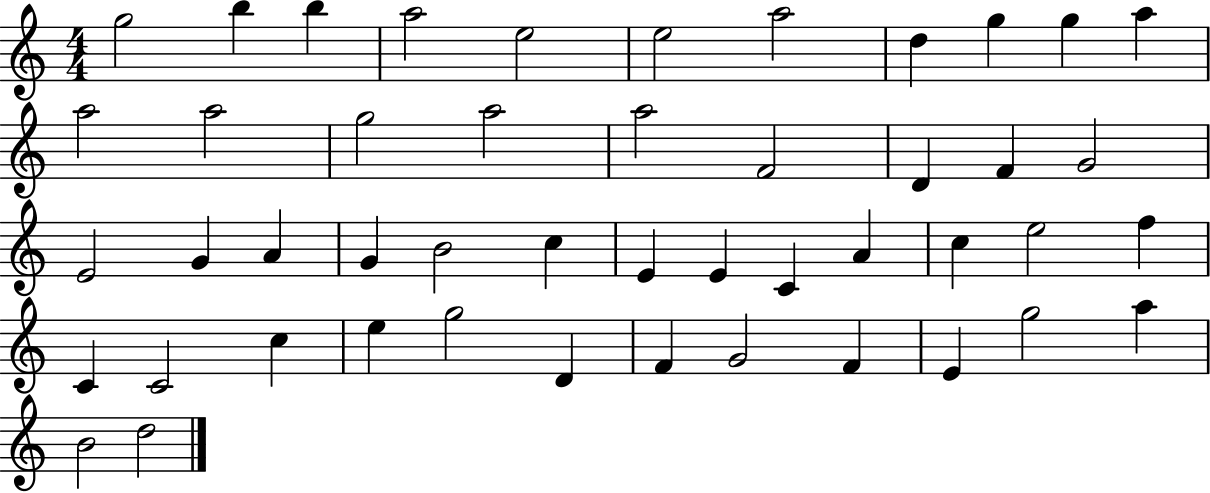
{
  \clef treble
  \numericTimeSignature
  \time 4/4
  \key c \major
  g''2 b''4 b''4 | a''2 e''2 | e''2 a''2 | d''4 g''4 g''4 a''4 | \break a''2 a''2 | g''2 a''2 | a''2 f'2 | d'4 f'4 g'2 | \break e'2 g'4 a'4 | g'4 b'2 c''4 | e'4 e'4 c'4 a'4 | c''4 e''2 f''4 | \break c'4 c'2 c''4 | e''4 g''2 d'4 | f'4 g'2 f'4 | e'4 g''2 a''4 | \break b'2 d''2 | \bar "|."
}